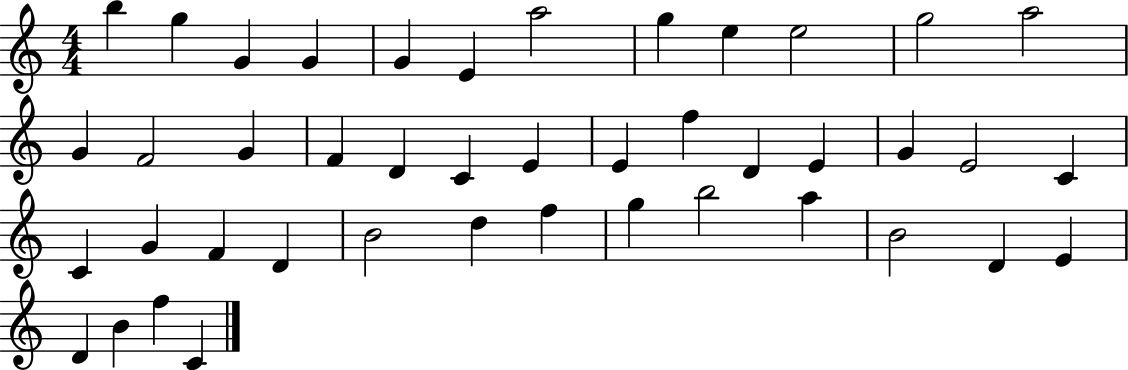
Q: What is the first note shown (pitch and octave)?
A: B5